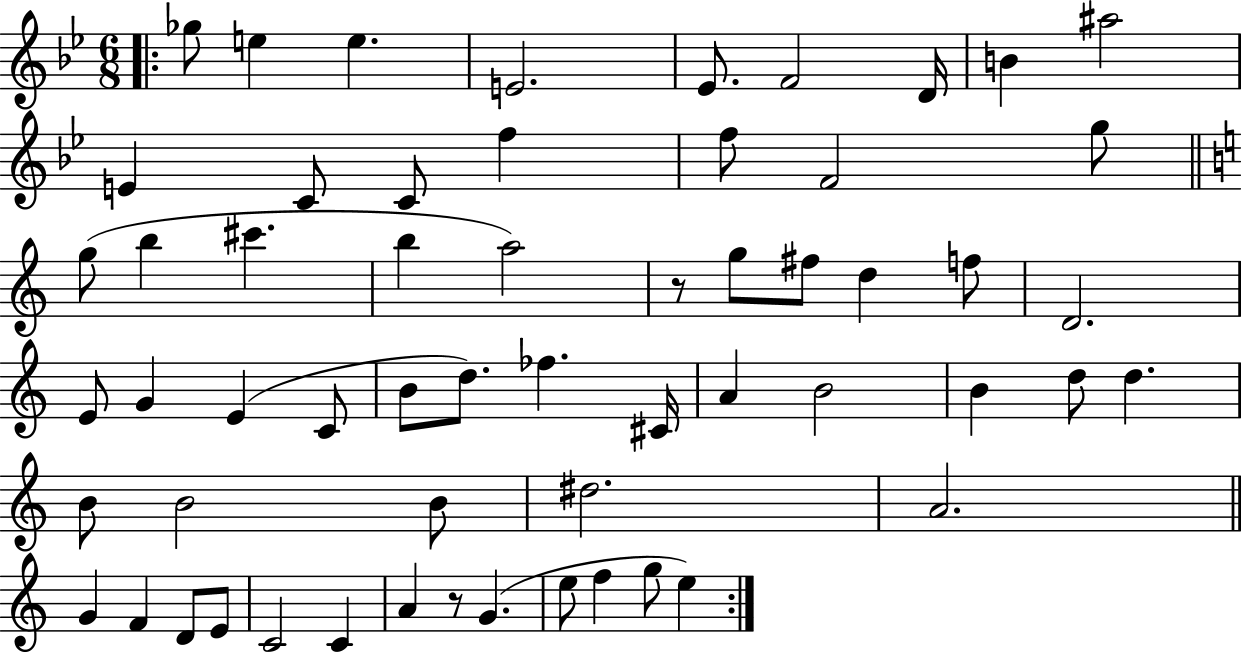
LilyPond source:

{
  \clef treble
  \numericTimeSignature
  \time 6/8
  \key bes \major
  \repeat volta 2 { \bar ".|:" ges''8 e''4 e''4. | e'2. | ees'8. f'2 d'16 | b'4 ais''2 | \break e'4 c'8 c'8 f''4 | f''8 f'2 g''8 | \bar "||" \break \key c \major g''8( b''4 cis'''4. | b''4 a''2) | r8 g''8 fis''8 d''4 f''8 | d'2. | \break e'8 g'4 e'4( c'8 | b'8 d''8.) fes''4. cis'16 | a'4 b'2 | b'4 d''8 d''4. | \break b'8 b'2 b'8 | dis''2. | a'2. | \bar "||" \break \key a \minor g'4 f'4 d'8 e'8 | c'2 c'4 | a'4 r8 g'4.( | e''8 f''4 g''8 e''4) | \break }
}